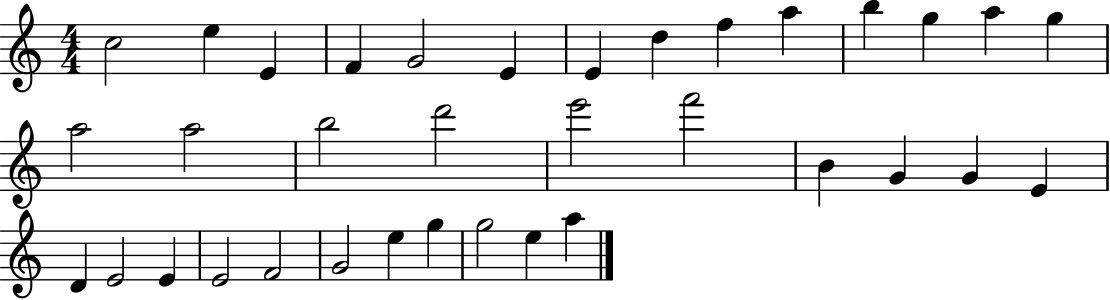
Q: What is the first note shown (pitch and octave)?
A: C5